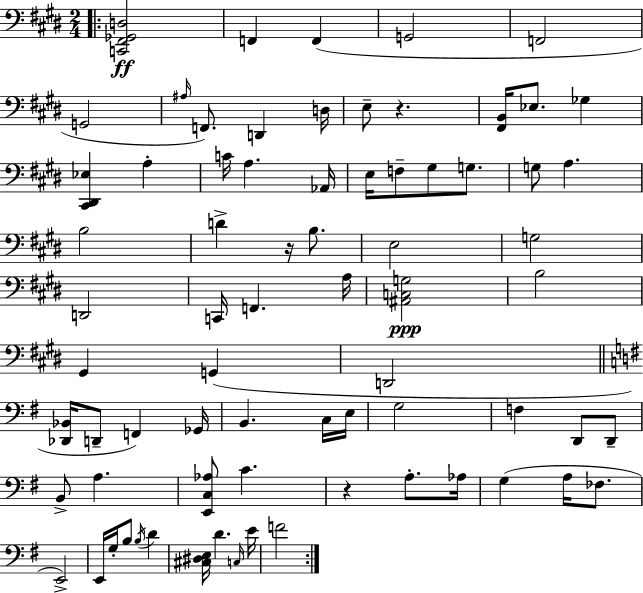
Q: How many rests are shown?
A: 3